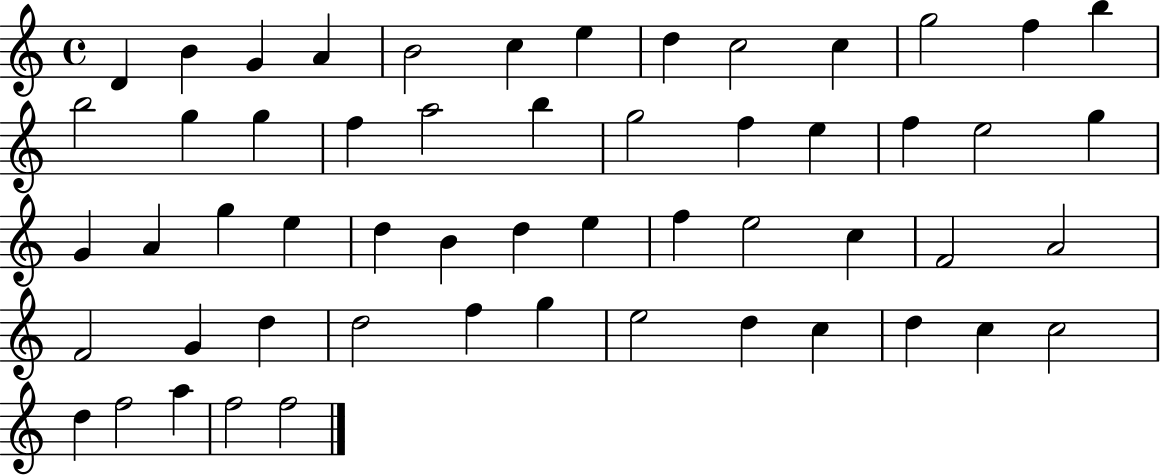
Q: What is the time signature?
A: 4/4